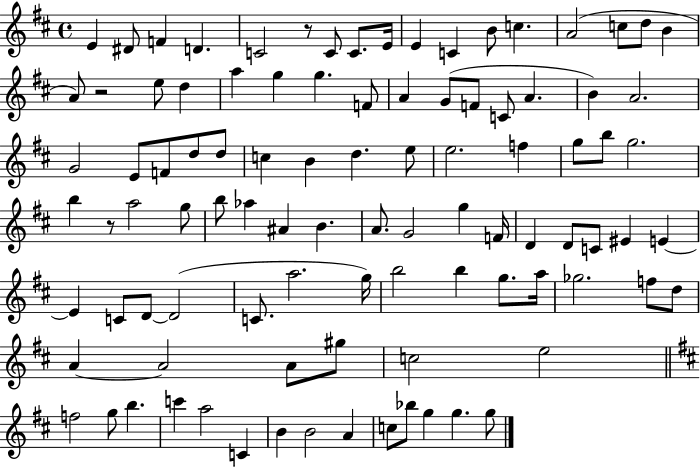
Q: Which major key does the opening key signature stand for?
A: D major